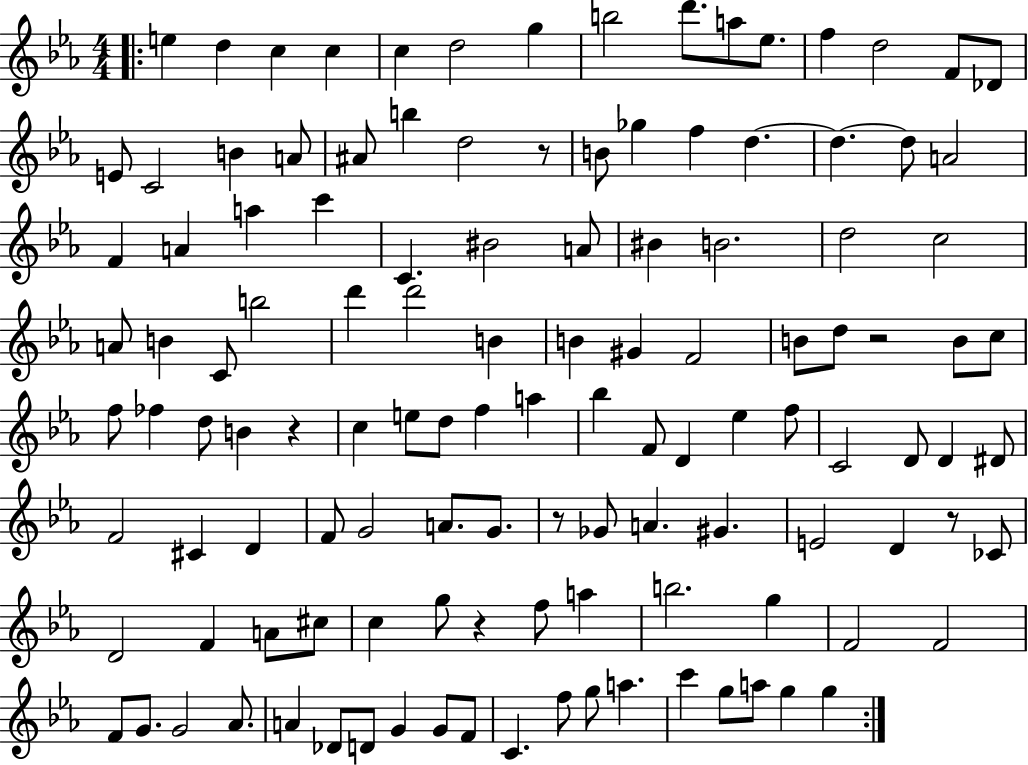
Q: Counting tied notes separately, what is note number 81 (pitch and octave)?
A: A4